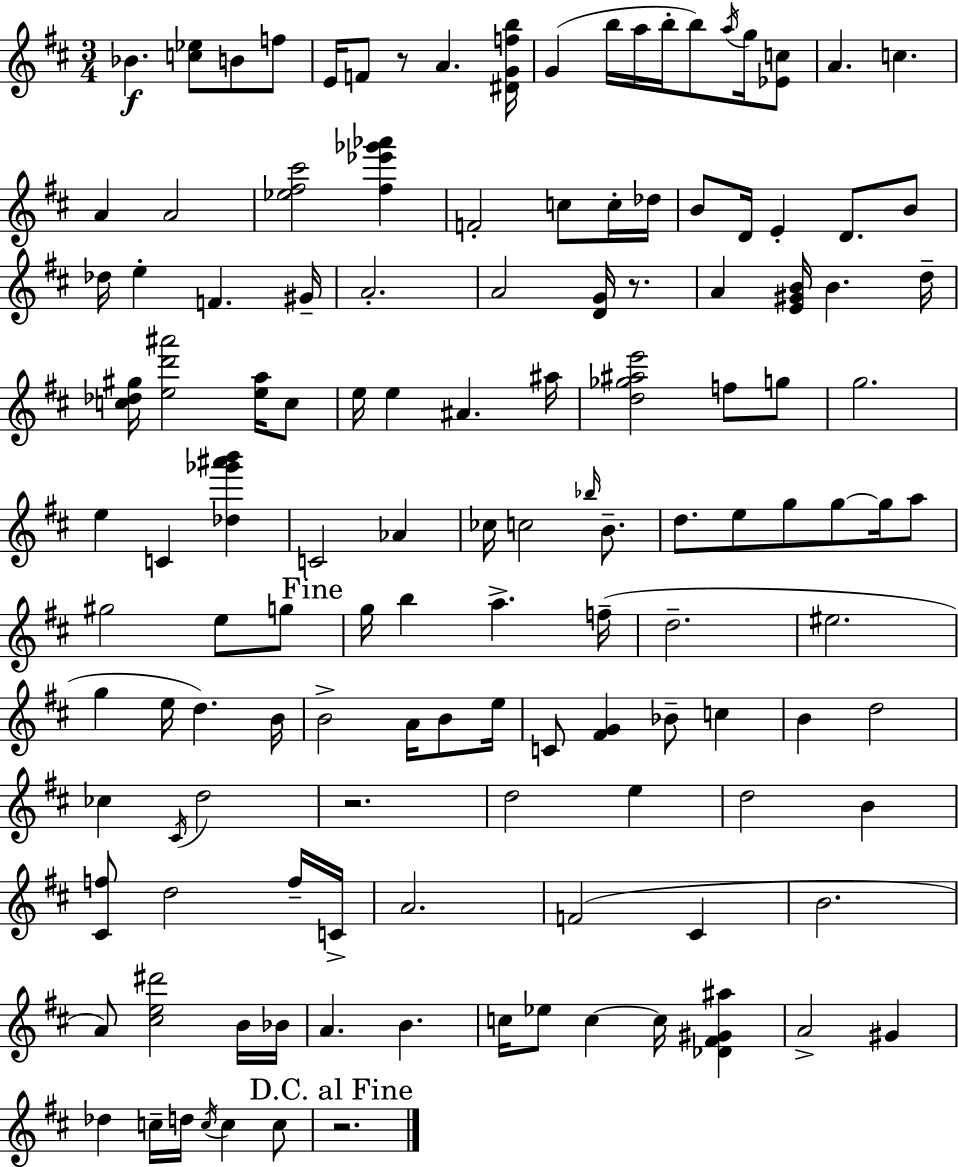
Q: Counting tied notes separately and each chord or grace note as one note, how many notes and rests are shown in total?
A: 130